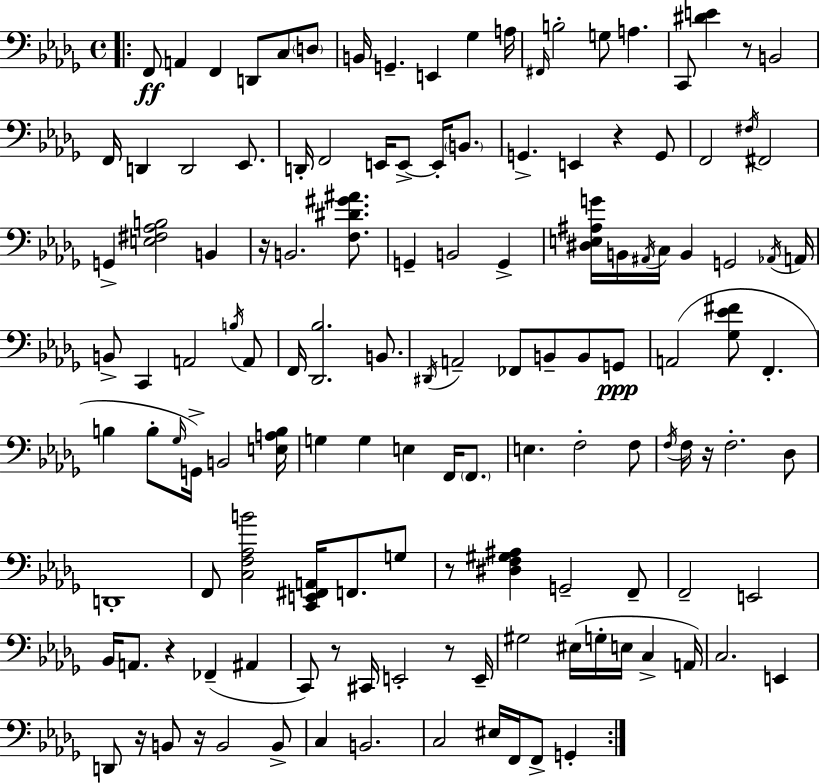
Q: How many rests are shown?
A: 10